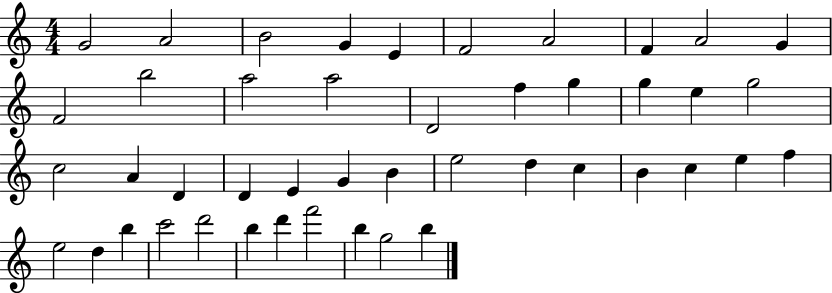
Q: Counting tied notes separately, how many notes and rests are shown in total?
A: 45